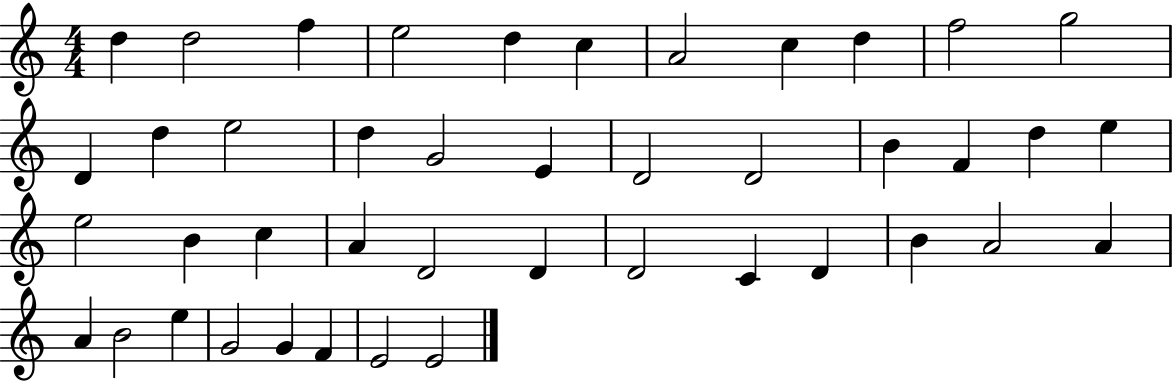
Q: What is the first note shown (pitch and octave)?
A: D5